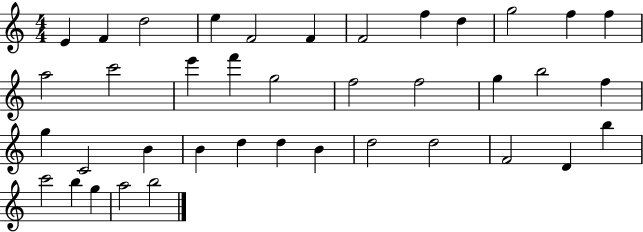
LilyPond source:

{
  \clef treble
  \numericTimeSignature
  \time 4/4
  \key c \major
  e'4 f'4 d''2 | e''4 f'2 f'4 | f'2 f''4 d''4 | g''2 f''4 f''4 | \break a''2 c'''2 | e'''4 f'''4 g''2 | f''2 f''2 | g''4 b''2 f''4 | \break g''4 c'2 b'4 | b'4 d''4 d''4 b'4 | d''2 d''2 | f'2 d'4 b''4 | \break c'''2 b''4 g''4 | a''2 b''2 | \bar "|."
}